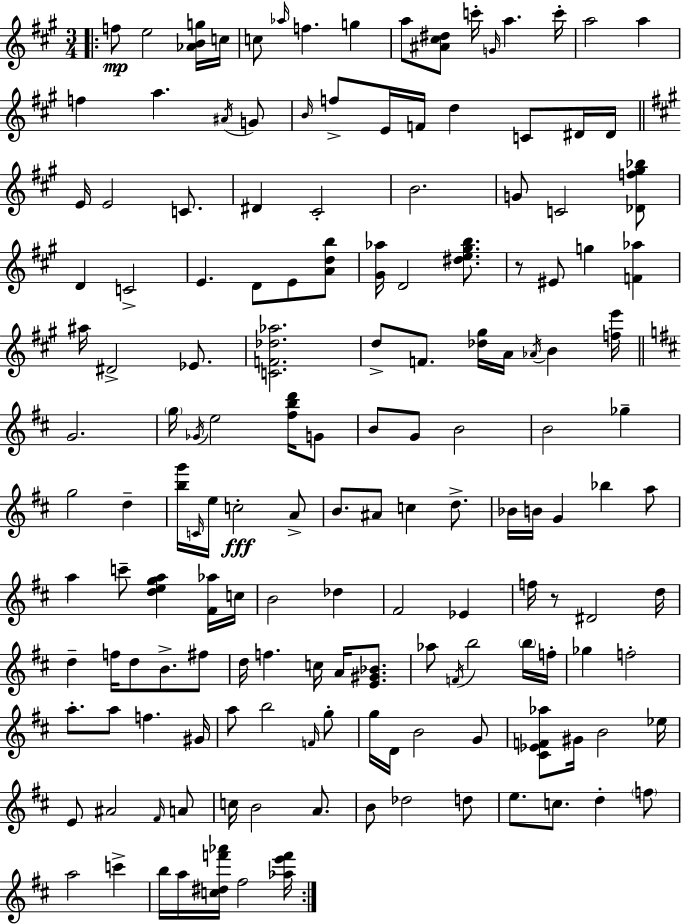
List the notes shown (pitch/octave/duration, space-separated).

F5/e E5/h [Ab4,B4,G5]/s C5/s C5/e {Ab5/s} F5/q. G5/q A5/e [A#4,C#5,D#5]/e C6/s {G4/s} A5/q. C6/s A5/h A5/q F5/q A5/q. {A#4/s} G4/e {B4/s} F5/e E4/s F4/s D5/q C4/e D#4/s D#4/s E4/s E4/h C4/e. D#4/q C#4/h B4/h. G4/e C4/h [Db4,F5,G#5,Bb5]/e D4/q C4/h E4/q. D4/e E4/e [A4,D5,B5]/e [G#4,Ab5]/s D4/h [D#5,E5,G#5,B5]/e. R/e E#4/e G5/q [F4,Ab5]/q A#5/s D#4/h Eb4/e. [C4,F4,Db5,Ab5]/h. D5/e F4/e. [Db5,G#5]/s A4/s {Ab4/s} B4/q [F5,E6]/s G4/h. G5/s {Gb4/s} E5/h [F#5,B5,D6]/s G4/e B4/e G4/e B4/h B4/h Gb5/q G5/h D5/q [B5,G6]/s {C4/s} E5/s C5/h A4/e B4/e. A#4/e C5/q D5/e. Bb4/s B4/s G4/q Bb5/q A5/e A5/q C6/e [D5,E5,G5,A5]/q [F#4,Ab5]/s C5/s B4/h Db5/q F#4/h Eb4/q F5/s R/e D#4/h D5/s D5/q F5/s D5/e B4/e. F#5/e D5/s F5/q. C5/s A4/s [E4,G#4,Bb4]/e. Ab5/e {F4/s} B5/h B5/s F5/s Gb5/q F5/h A5/e. A5/e F5/q. G#4/s A5/e B5/h {F4/s} G5/e G5/s D4/s B4/h G4/e [C#4,Eb4,F4,Ab5]/e G#4/s B4/h Eb5/s E4/e A#4/h {F#4/s} A4/e C5/s B4/h A4/e. B4/e Db5/h D5/e E5/e. C5/e. D5/q F5/e A5/h C6/q B5/s A5/s [C5,D#5,F6,Ab6]/s F#5/h [Ab5,E6,F6]/s